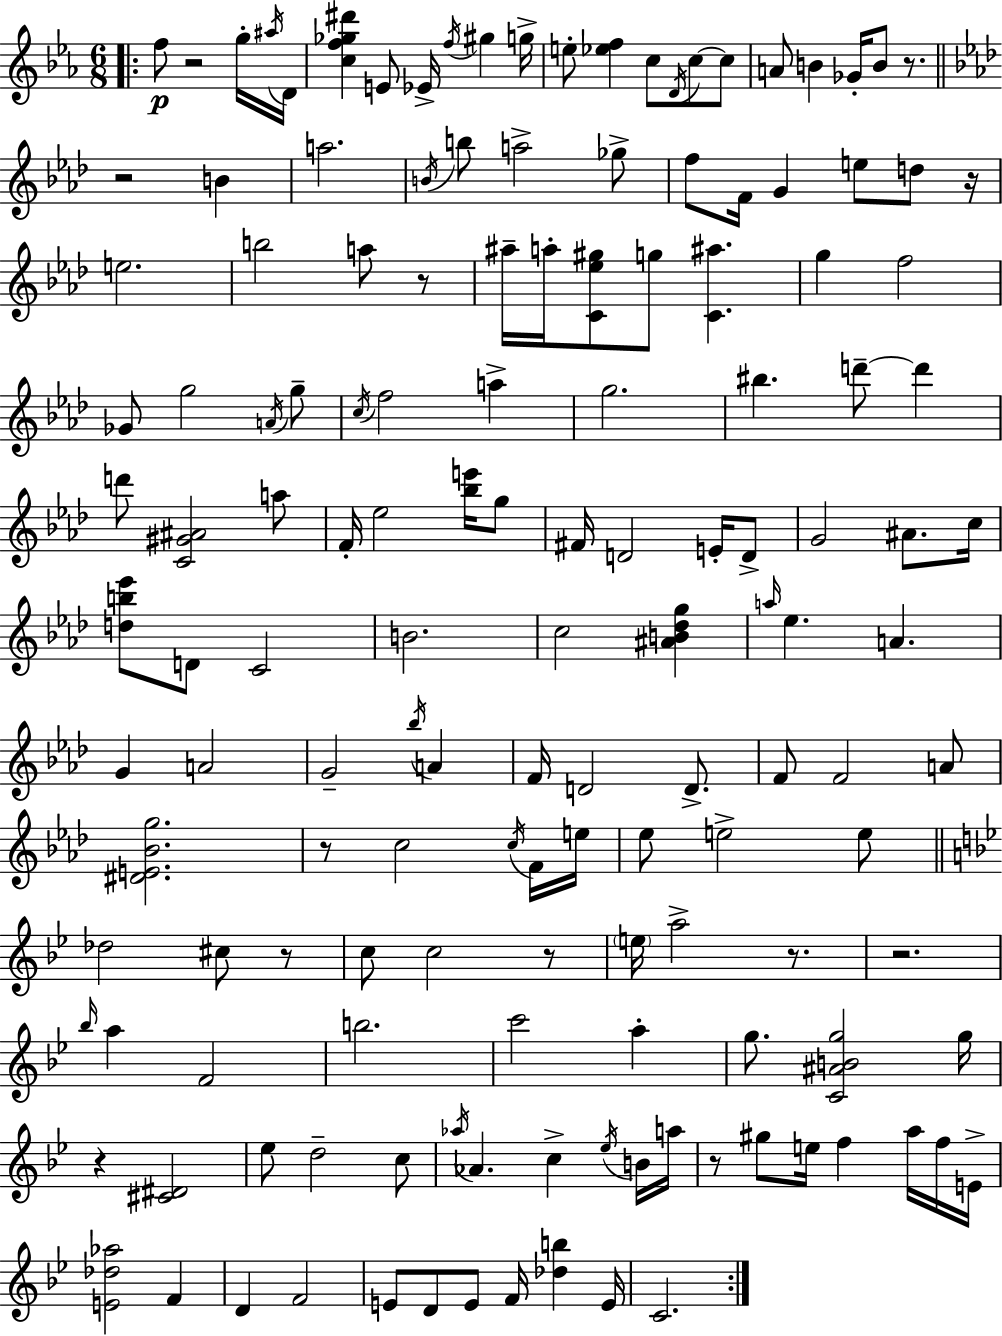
{
  \clef treble
  \numericTimeSignature
  \time 6/8
  \key ees \major
  \repeat volta 2 { \bar ".|:" f''8\p r2 g''16-. \acciaccatura { ais''16 } d'16 | <c'' f'' ges'' dis'''>4 e'8 ees'16-> \acciaccatura { f''16 } gis''4 g''16-> | e''8-. <ees'' f''>4 c''8 \acciaccatura { d'16 } c''8~ c''8 | a'8 b'4 ges'16-. b'8 r8. | \break \bar "||" \break \key aes \major r2 b'4 | a''2. | \acciaccatura { b'16 } b''8 a''2-> ges''8-> | f''8 f'16 g'4 e''8 d''8 r16 | \break e''2. | b''2 a''8 r8 | ais''16-- a''16-. <c' ees'' gis''>8 g''8 <c' ais''>4. | g''4 f''2 | \break ges'8 g''2 \acciaccatura { a'16 } g''8-- | \acciaccatura { c''16 } f''2 a''4-> | g''2. | bis''4. d'''8--~ d'''4 | \break d'''8 <c' gis' ais'>2 a''8 | f'16-. ees''2 <bes'' e'''>16 g''8 | fis'16 d'2 e'16-. d'8-> | g'2 ais'8. c''16 | \break <d'' b'' ees'''>8 d'8 c'2 | b'2. | c''2 <ais' b' des'' g''>4 | \grace { a''16 } ees''4. a'4. | \break g'4 a'2 | g'2-- \acciaccatura { bes''16 } a'4 | f'16 d'2 d'8.-> | f'8 f'2 a'8 | \break <dis' e' bes' g''>2. | r8 c''2 \acciaccatura { c''16 } f'16 e''16 | ees''8 e''2-> e''8 | \bar "||" \break \key g \minor des''2 cis''8 r8 | c''8 c''2 r8 | \parenthesize e''16 a''2-> r8. | r2. | \break \grace { bes''16 } a''4 f'2 | b''2. | c'''2 a''4-. | g''8. <c' ais' b' g''>2 g''16 | \break r4 <cis' dis'>2 | ees''8 d''2-- c''8 | \acciaccatura { aes''16 } aes'4. c''4-> \acciaccatura { ees''16 } b'16 a''16 | r8 gis''8 e''16 f''4 a''16 f''16 e'16-> | \break <e' des'' aes''>2 f'4 | d'4 f'2 | e'8 d'8 e'8 f'16 <des'' b''>4 e'16 | c'2. | \break }
}